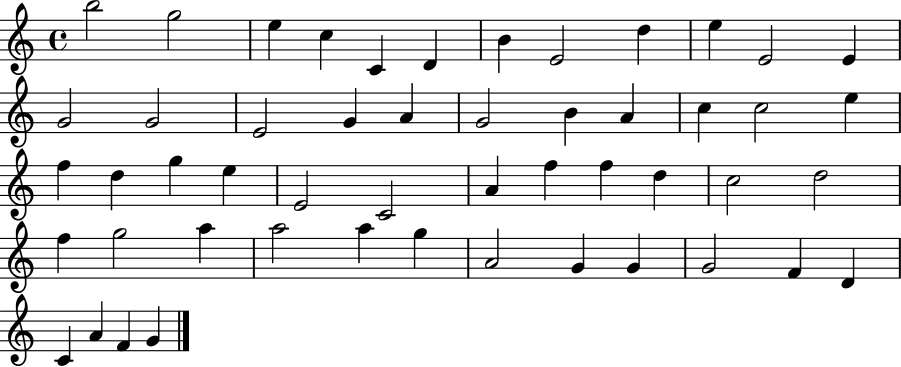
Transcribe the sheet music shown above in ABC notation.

X:1
T:
M:C
L:1/8
K:C
b4 g4 | e2 c2 C2 D2 | B2 E4 d2 | e2 E4 E2 |
G4 G4 | E4 G2 A2 | G4 B2 A2 | c2 c4 e2 |
f2 d2 g2 e2 | E4 C4 | A2 f2 f2 d2 | c4 d4 |
f2 g4 a2 | a4 a2 g2 | A4 G2 G2 | G4 F2 D2 |
C2 A2 F2 G2 |]